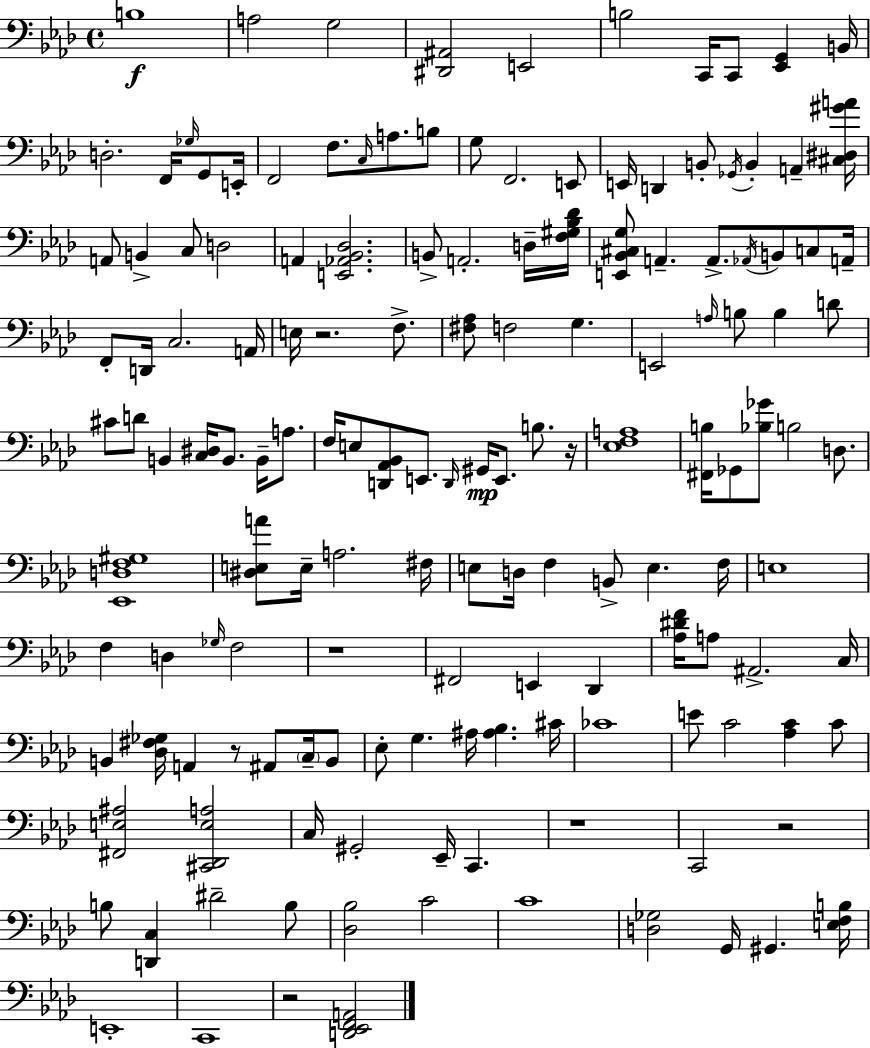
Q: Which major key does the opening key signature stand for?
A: Ab major